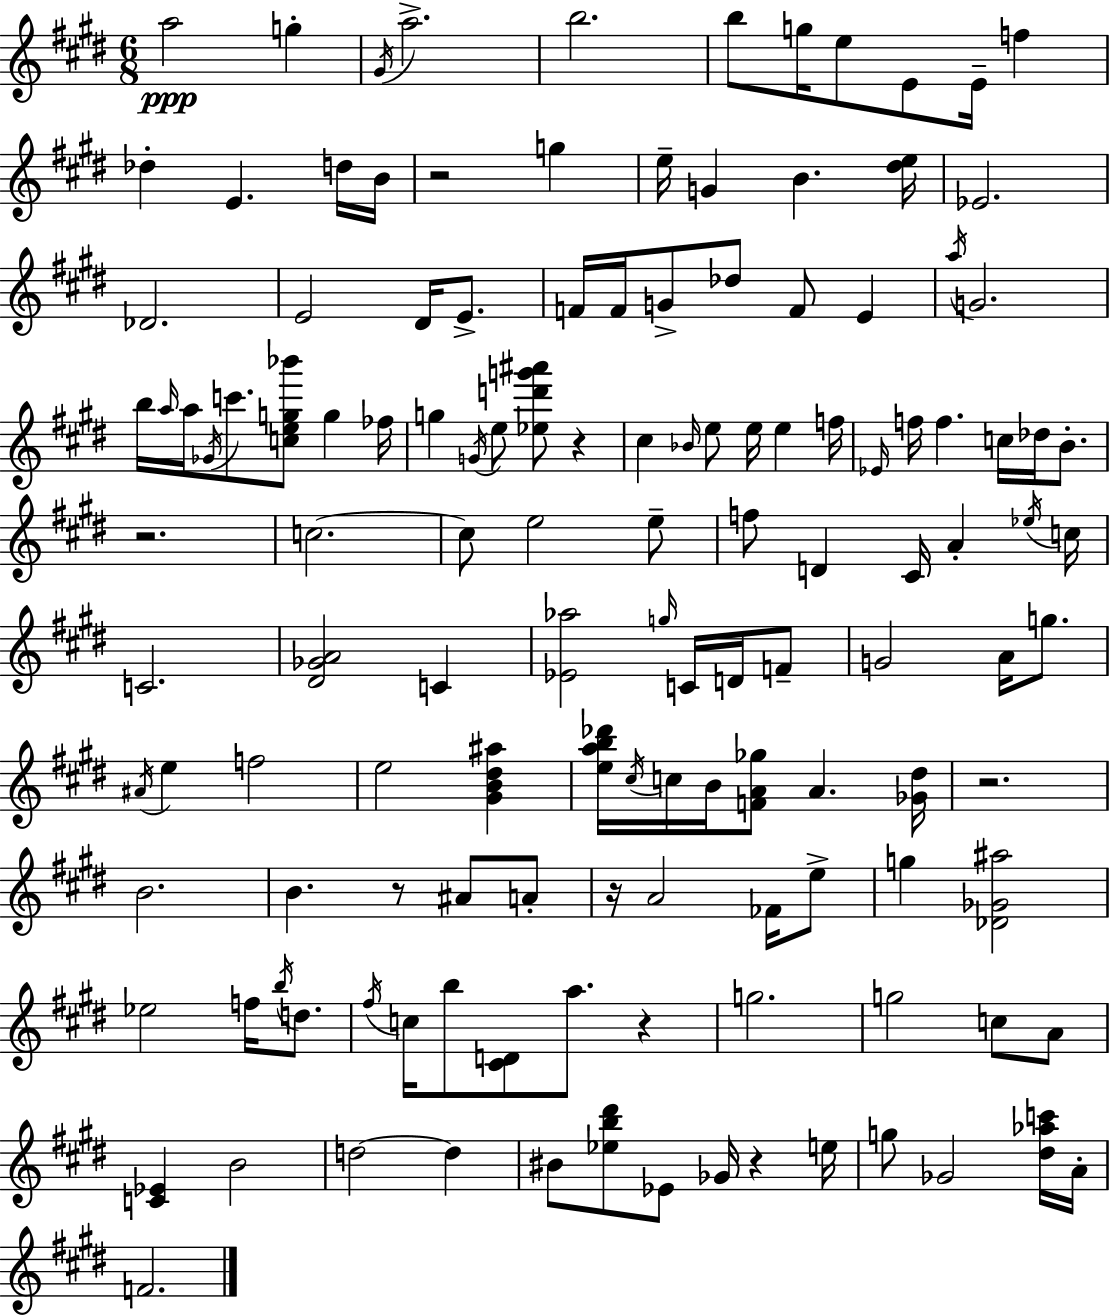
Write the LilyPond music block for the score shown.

{
  \clef treble
  \numericTimeSignature
  \time 6/8
  \key e \major
  a''2\ppp g''4-. | \acciaccatura { gis'16 } a''2.-> | b''2. | b''8 g''16 e''8 e'8 e'16-- f''4 | \break des''4-. e'4. d''16 b'16 | r2 g''4 | e''16-- g'4 b'4. <dis'' e''>16 | ees'2. | \break des'2. | e'2 dis'16 e'8.-> | f'16 f'16 g'8-> des''8 f'8 e'4 | \acciaccatura { a''16 } g'2. | \break b''16 \grace { a''16 } a''16 \acciaccatura { ges'16 } c'''8. <c'' e'' g'' bes'''>8 g''4 fes''16 | g''4 \acciaccatura { g'16 } e''8 <ees'' d''' g''' ais'''>8 r4 | cis''4 \grace { bes'16 } e''8 e''16 e''4 f''16 | \grace { ees'16 } f''16 f''4. c''16 des''16 b'8.-. | \break r2. | c''2.~ | c''8 e''2 e''8-- | f''8 d'4 cis'16 a'4-. \acciaccatura { ees''16 } c''16 | \break c'2. | <dis' ges' a'>2 c'4 | <ees' aes''>2 \grace { g''16 } c'16 d'16 f'8-- | g'2 a'16 g''8. | \break \acciaccatura { ais'16 } e''4 f''2 | e''2 <gis' b' dis'' ais''>4 | <e'' a'' b'' des'''>16 \acciaccatura { cis''16 } c''16 b'16 <f' a' ges''>8 a'4. <ges' dis''>16 | r2. | \break b'2. | b'4. r8 ais'8 a'8-. | r16 a'2 fes'16 e''8-> | g''4 <des' ges' ais''>2 | \break ees''2 f''16 \acciaccatura { b''16 } d''8. | \acciaccatura { fis''16 } c''16 b''8 <cis' d'>8 a''8. r4 | g''2. | g''2 c''8 a'8 | \break <c' ees'>4 b'2 | d''2~ d''4 | bis'8 <ees'' b'' dis'''>8 ees'8 ges'16 r4 e''16 | g''8 ges'2 <dis'' aes'' c'''>16 a'16-. | \break f'2. | \bar "|."
}